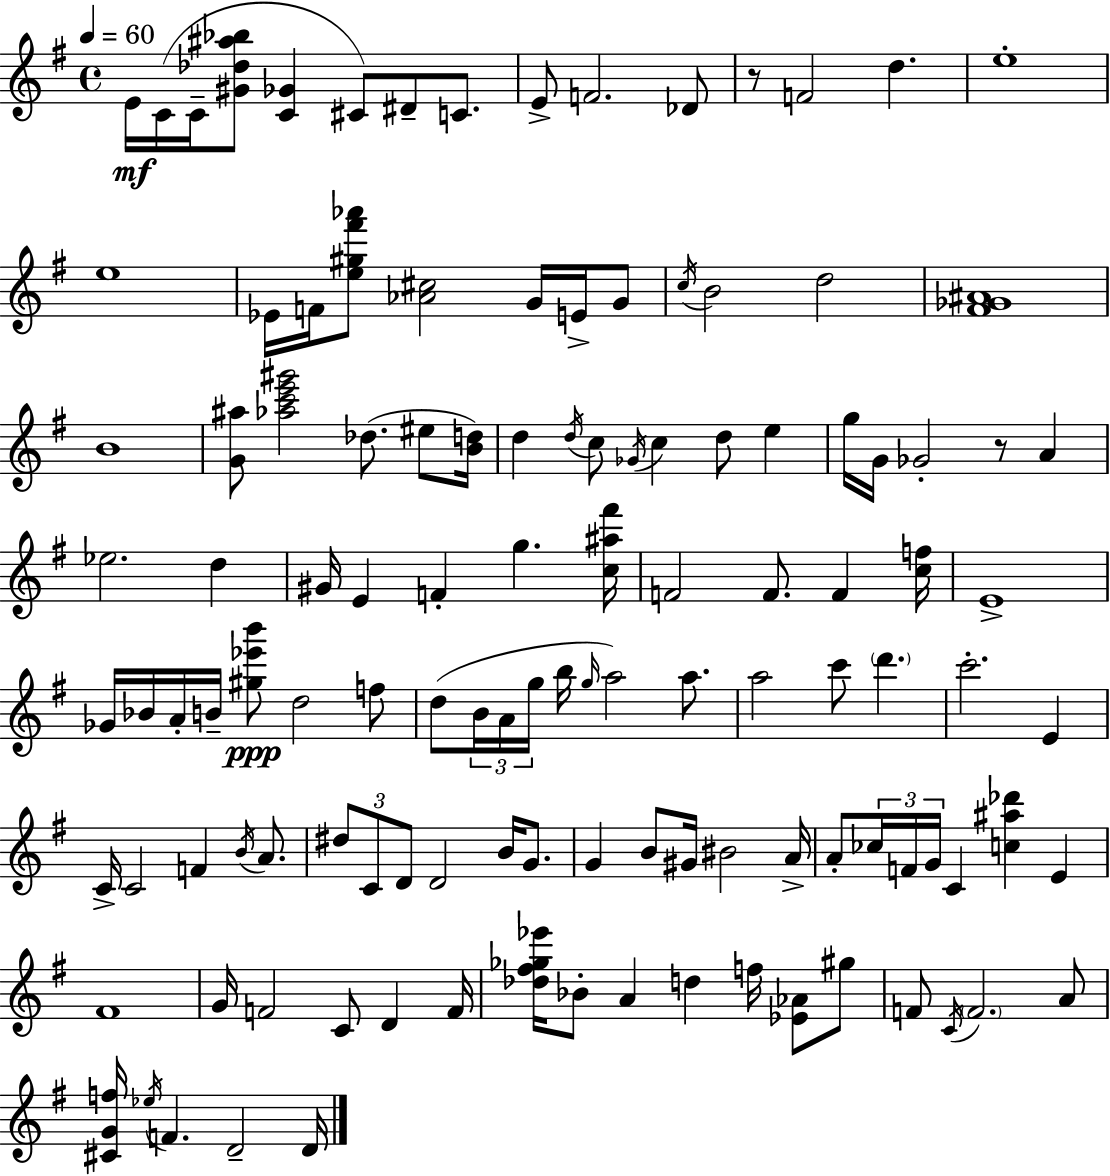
{
  \clef treble
  \time 4/4
  \defaultTimeSignature
  \key g \major
  \tempo 4 = 60
  e'16\mf c'16( c'16-- <gis' des'' ais'' bes''>8 <c' ges'>4 cis'8) dis'8-- c'8. | e'8-> f'2. des'8 | r8 f'2 d''4. | e''1-. | \break e''1 | ees'16 f'16 <e'' gis'' fis''' aes'''>8 <aes' cis''>2 g'16 e'16-> g'8 | \acciaccatura { c''16 } b'2 d''2 | <fis' ges' ais'>1 | \break b'1 | <g' ais''>8 <aes'' c''' e''' gis'''>2 des''8.( eis''8 <b' d''>16) | d''4 \acciaccatura { d''16 } c''8 \acciaccatura { ges'16 } c''4 d''8 e''4 | g''16 g'16 ges'2-. r8 a'4 | \break ees''2. d''4 | gis'16 e'4 f'4-. g''4. <c'' ais'' fis'''>16 | f'2 f'8. f'4 <c'' f''>16 | e'1-> | \break ges'16 bes'16 a'16-. b'16-- <gis'' ees''' b'''>8\ppp d''2 f''8 | d''8( \tuplet 3/2 { b'16 a'16 g''16 } b''16 \grace { g''16 }) a''2 a''8. | a''2 c'''8 \parenthesize d'''4. | c'''2.-. e'4 | \break c'16-> c'2 f'4 \acciaccatura { b'16 } a'8. | \tuplet 3/2 { dis''8 c'8 d'8 } d'2 b'16 g'8. | g'4 b'8 gis'16 bis'2 a'16-> | a'8-. \tuplet 3/2 { ces''16 f'16 g'16 } c'4 <c'' ais'' des'''>4 e'4 | \break fis'1 | g'16 f'2 c'8 d'4 f'16 | <des'' fis'' ges'' ees'''>16 bes'8-. a'4 d''4 f''16 <ees' aes'>8 gis''8 | f'8 \acciaccatura { c'16 } \parenthesize f'2. a'8 | \break <cis' g' f''>16 \acciaccatura { ees''16 } f'4. d'2-- d'16 | \bar "|."
}